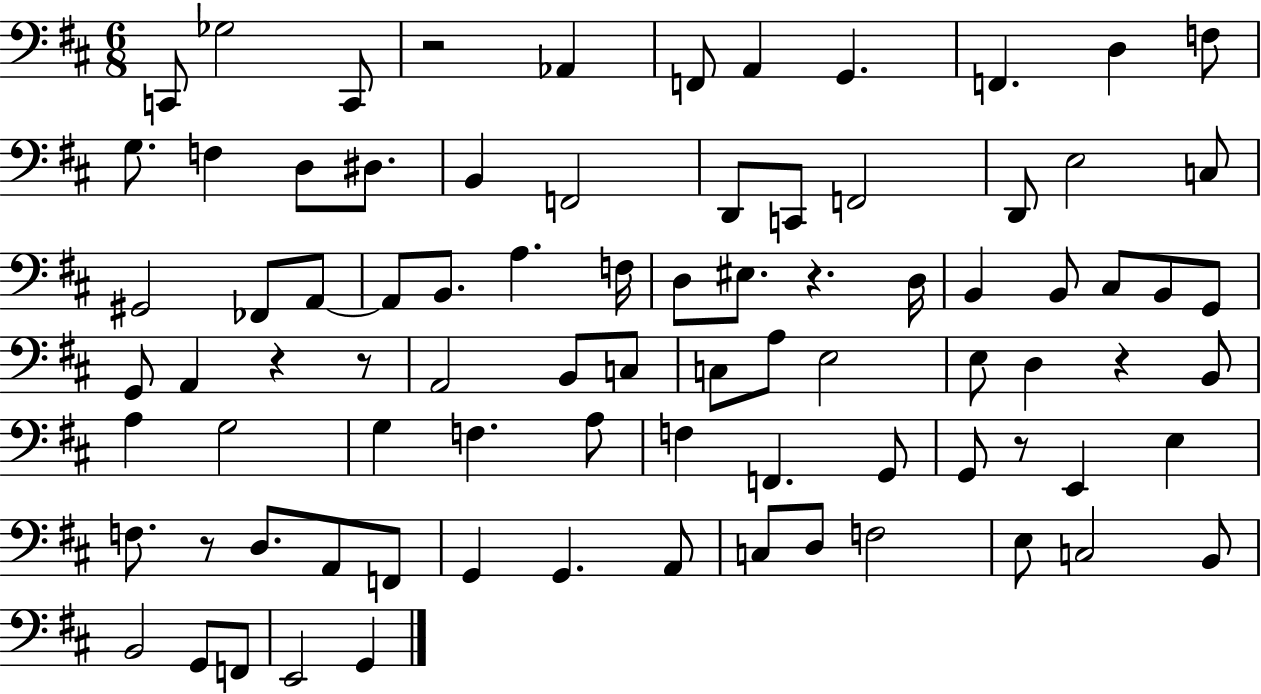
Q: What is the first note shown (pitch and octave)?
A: C2